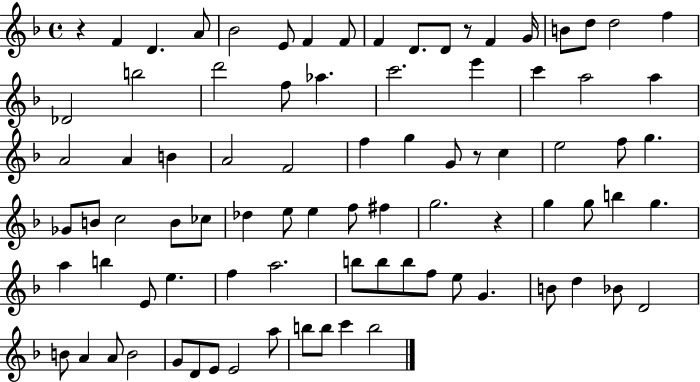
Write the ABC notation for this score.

X:1
T:
M:C
L:1/8
K:F
z2 F2 D3 A | B4 E F2 F | F2 D3/2 D z F2 G/2 | =B d d4 f2 |
_D4 =b4 | d'4 f _a3 | c'6 e'2 | c'2 a4 a2 |
A4 A2 =B2 | A4 F4 | f2 g2 G z c2 | e4 f g3 |
_G =B c4 =B _c | _d2 e e2 f ^f2 | g6 z2 | g2 g =b2 g3 |
a2 =b2 E e3 | f2 a6 | =b =b =b f e G3 | =B d2 _B D4 |
=B A2 A =B4 | G D E E4 a | =b =b c'2 =b4 |]